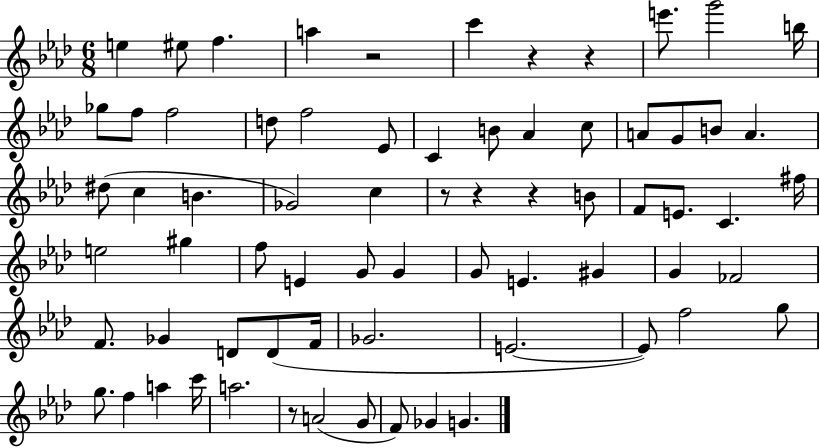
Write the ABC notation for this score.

X:1
T:
M:6/8
L:1/8
K:Ab
=e2 ^e f3 | =a2 z4 | c'2 z2 z2 | =e'3/2 g'4 =b/2 |
_g f f4 | =d f4 E | C2 =B A2 c | =A G =B =A3 |
(^d c2 =B3 | _G4) c2 | z z2 z2 =B | F =E3/2 C3 ^f/2 |
=e4 ^g2 | f =E2 G G2 | G =E3 ^G2 | G2 _F4 |
F3/2 _G2 =D (=D F/2 | _G6 | =E6- | =E) f4 g |
g3/2 f2 =a2 c'/2 | =a6 | z (=A4 G | F) _G2 =G3 |]